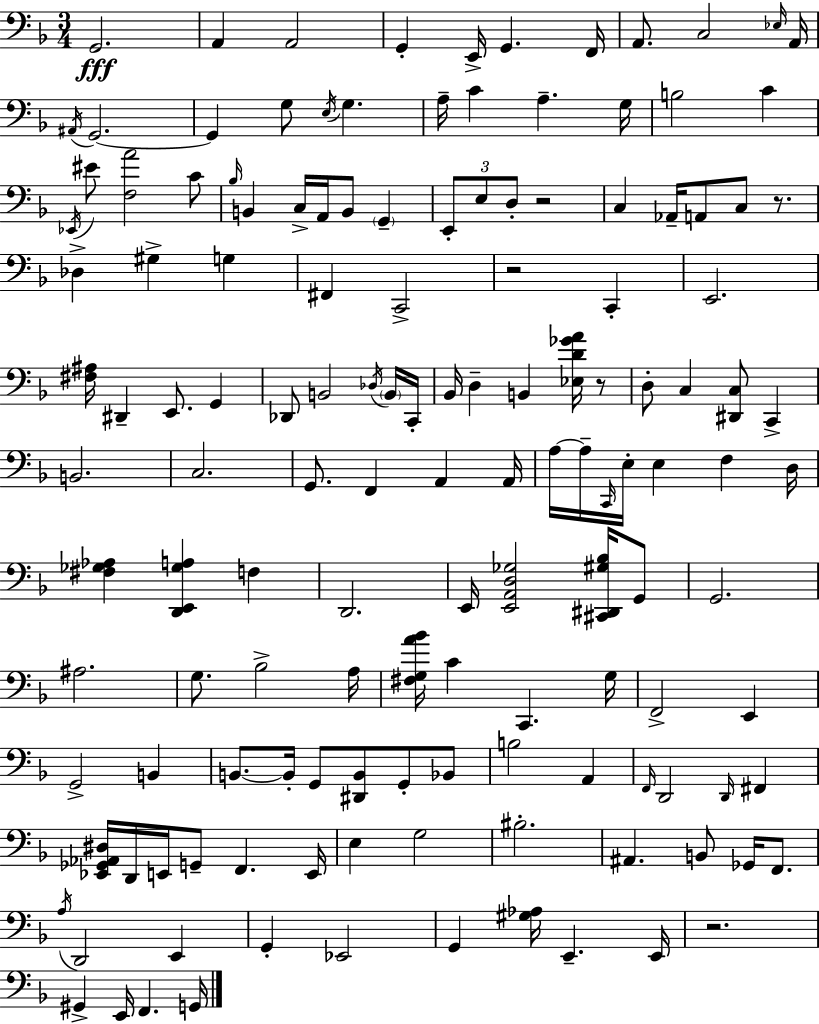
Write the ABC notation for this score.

X:1
T:
M:3/4
L:1/8
K:F clef=bass
!fff!G,,6 | A,,2 A,,4 | .G,,2 !accent!E,,/2 G,,3 F,,/2 | A,,3/2 C,4 {_E,/2} A,,/2 |
{/^A,,/2} G,,6- | G,,2 G, {/E,/2} G,3 | !tenuto!A,/2 C2 !tenuto!A,3 G,/2 | =B,4 C2 |
{/_E,,/2} ^E [F,A]4 C | {B,/2} =B,,2 !accent!C,/2 A,,/2 =B,, !tenuto!G,,2 | (3.E,, E, .D, z4 | C,2 !tenuto!_A,,/2 =A,, C, z3/2 |
!accent!_D,2 !accent!^G,2 =G,2 | ^F,,2 !accent!C,,4 | z4 .C,,2 | E,,6 |
[^F,^A,]/2 !tenuto!^D,,2 E,,3/2 G,,2 | _D,, =B,,4 {/_D,/2} =B,,/2 .C,,/2 | B,,/2 !tenuto!D,2 =B,,2 [_E,D_GA]/2 z | .D, C,2 [^D,,C,] !accent!C,,2 |
=B,,6 | C,6 | G,,3/2 F,,2 A,,2 A,,/2 | A,/2- !tenuto!A,/2 {C,,/2} .E,/2 E,2 F,2 D,/2 |
[^F,_G,_A,]2 [D,,E,,_G,=A,]2 =F,2 | D,,6 | E,,/2 [E,,A,,D,_G,]4 [^C,,^D,,^G,B,]/2 =G,, | G,,6 |
^A,6 | G,3/2 !accent!B,4 A,/2 | [^F,G,AB]/2 C2 C,,3 G,/2 | !accent!F,,4 E,,2 |
!accent!G,,4 =B,,2 | =B,,3/2- .=B,,/2 G,, [^D,,=B,,] .G,, _B,, | =B,4 A,,2 | {F,,/2} D,,4 {D,,/2} ^F,,2 |
[_E,,_G,,_A,,^D,]/2 =D,,/2 =E,,/2 !tenuto!=G,, F,,3 =E,,/2 | E,2 G,4 | .^B,6 | ^A,,3 =B,, _G,,/2 F,,3/2 |
{/A,/2} D,,4 E,,2 | .G,,2 _E,,4 | G,,2 [^G,_A,]/2 !tenuto!E,,3 E,,/2 | z6 |
!accent!^G,,2 E,,/2 F,,3 =G,,/2 |]